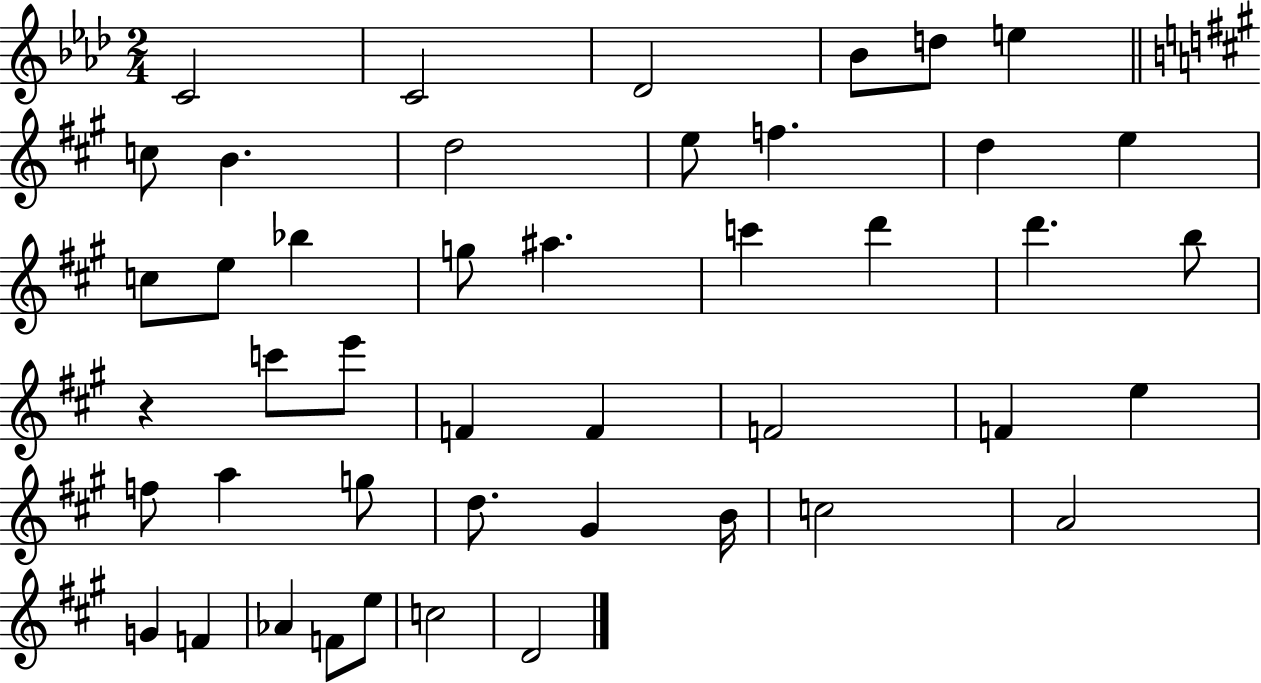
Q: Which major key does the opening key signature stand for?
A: Ab major